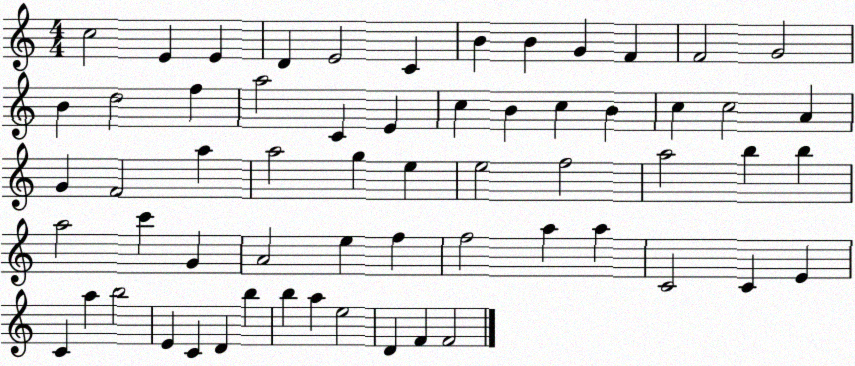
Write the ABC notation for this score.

X:1
T:
M:4/4
L:1/8
K:C
c4 E2 E2 | D2 E4 C2 | B2 B2 G2 F2 | F4 G4 |
B2 d4 f2 | a4 C2 E2 | c2 B2 c2 B2 | c2 c4 A2 |
G2 F4 a2 | a4 g2 e2 | e4 f4 | a4 b2 b2 |
a4 c'2 G2 | A4 e2 f2 | f4 a2 a2 | C4 C2 E2 |
C2 a2 b4 | E2 C2 D2 b2 | b2 a2 e4 | D2 F2 F4 |]